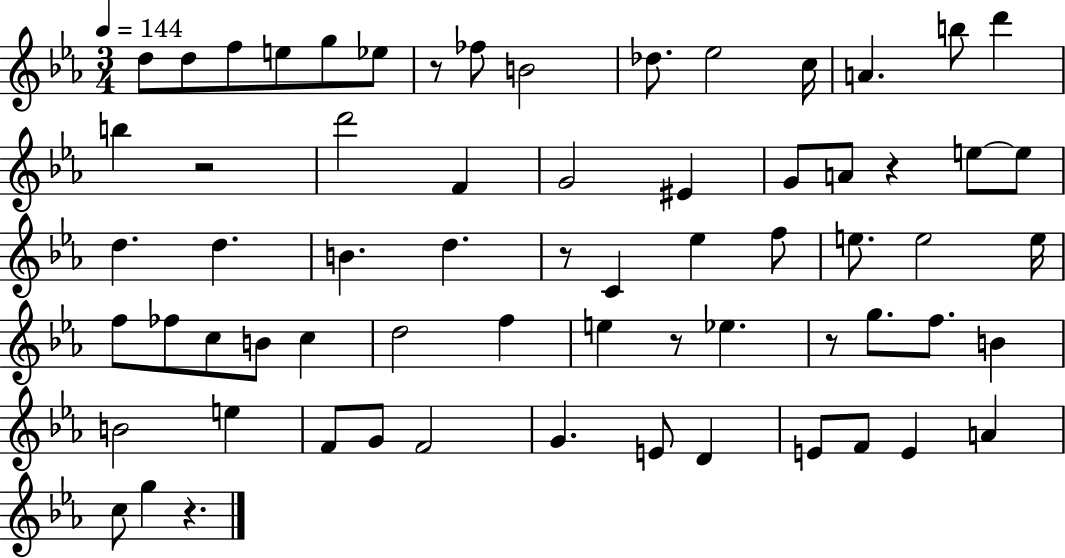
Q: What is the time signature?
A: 3/4